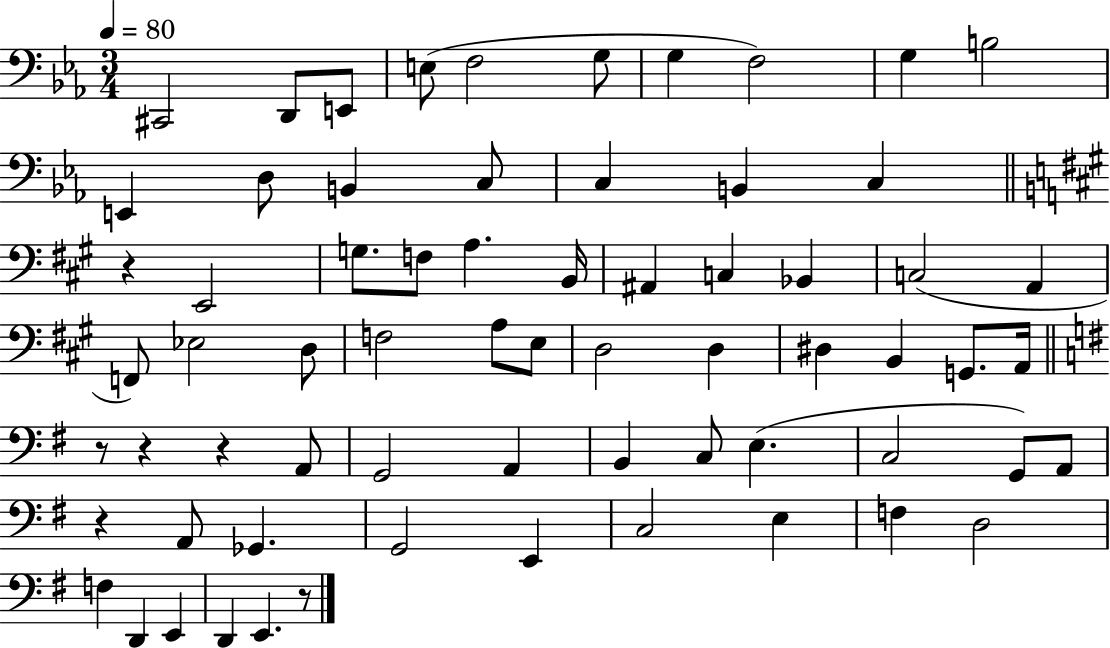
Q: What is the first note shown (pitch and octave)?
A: C#2